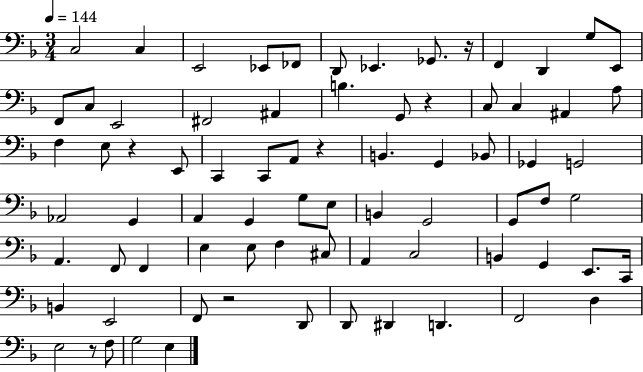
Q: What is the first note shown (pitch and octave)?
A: C3